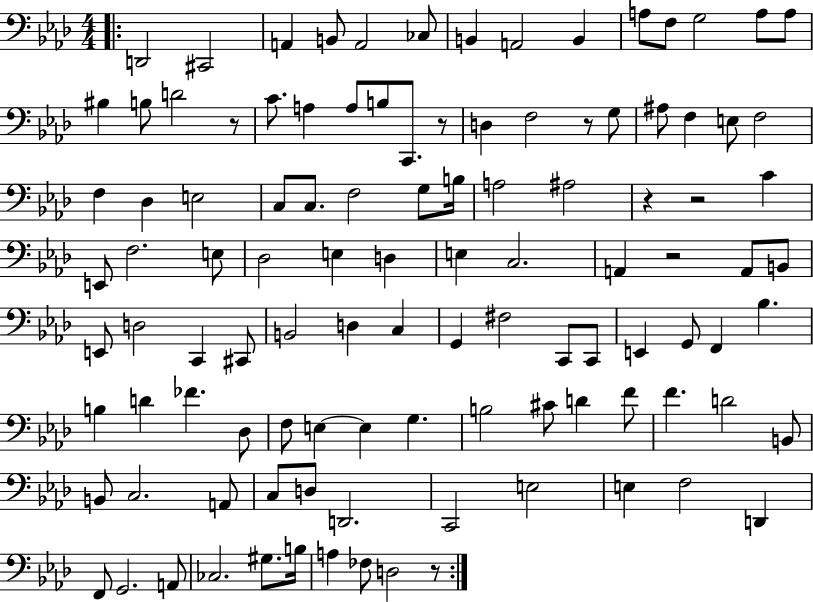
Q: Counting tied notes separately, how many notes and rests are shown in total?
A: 108